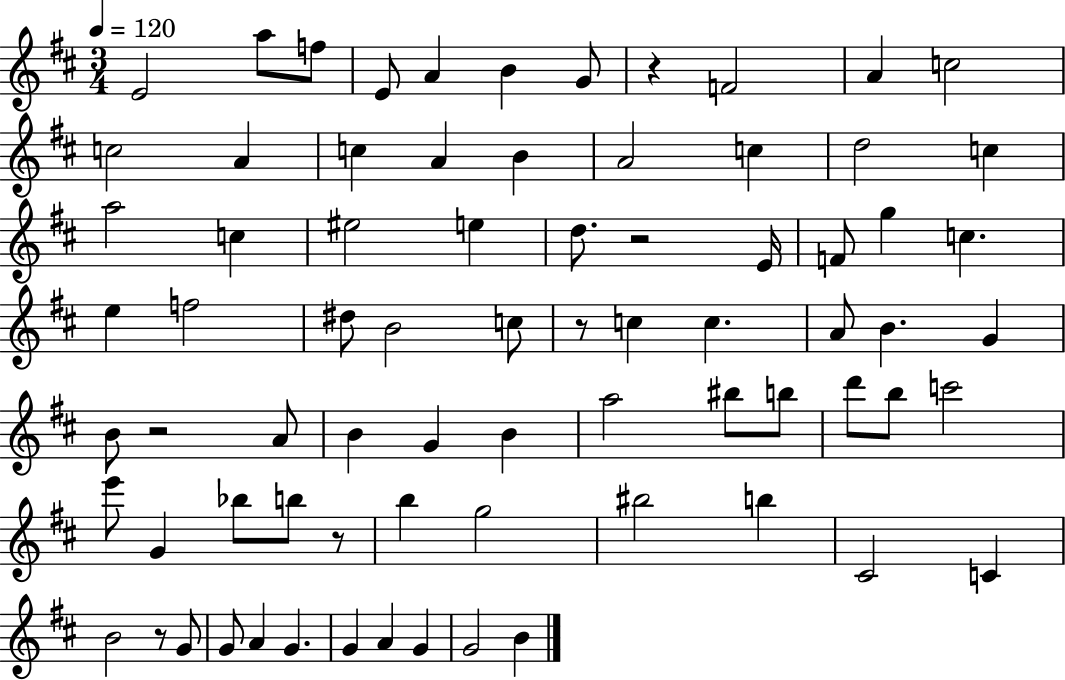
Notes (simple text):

E4/h A5/e F5/e E4/e A4/q B4/q G4/e R/q F4/h A4/q C5/h C5/h A4/q C5/q A4/q B4/q A4/h C5/q D5/h C5/q A5/h C5/q E#5/h E5/q D5/e. R/h E4/s F4/e G5/q C5/q. E5/q F5/h D#5/e B4/h C5/e R/e C5/q C5/q. A4/e B4/q. G4/q B4/e R/h A4/e B4/q G4/q B4/q A5/h B#5/e B5/e D6/e B5/e C6/h E6/e G4/q Bb5/e B5/e R/e B5/q G5/h B#5/h B5/q C#4/h C4/q B4/h R/e G4/e G4/e A4/q G4/q. G4/q A4/q G4/q G4/h B4/q